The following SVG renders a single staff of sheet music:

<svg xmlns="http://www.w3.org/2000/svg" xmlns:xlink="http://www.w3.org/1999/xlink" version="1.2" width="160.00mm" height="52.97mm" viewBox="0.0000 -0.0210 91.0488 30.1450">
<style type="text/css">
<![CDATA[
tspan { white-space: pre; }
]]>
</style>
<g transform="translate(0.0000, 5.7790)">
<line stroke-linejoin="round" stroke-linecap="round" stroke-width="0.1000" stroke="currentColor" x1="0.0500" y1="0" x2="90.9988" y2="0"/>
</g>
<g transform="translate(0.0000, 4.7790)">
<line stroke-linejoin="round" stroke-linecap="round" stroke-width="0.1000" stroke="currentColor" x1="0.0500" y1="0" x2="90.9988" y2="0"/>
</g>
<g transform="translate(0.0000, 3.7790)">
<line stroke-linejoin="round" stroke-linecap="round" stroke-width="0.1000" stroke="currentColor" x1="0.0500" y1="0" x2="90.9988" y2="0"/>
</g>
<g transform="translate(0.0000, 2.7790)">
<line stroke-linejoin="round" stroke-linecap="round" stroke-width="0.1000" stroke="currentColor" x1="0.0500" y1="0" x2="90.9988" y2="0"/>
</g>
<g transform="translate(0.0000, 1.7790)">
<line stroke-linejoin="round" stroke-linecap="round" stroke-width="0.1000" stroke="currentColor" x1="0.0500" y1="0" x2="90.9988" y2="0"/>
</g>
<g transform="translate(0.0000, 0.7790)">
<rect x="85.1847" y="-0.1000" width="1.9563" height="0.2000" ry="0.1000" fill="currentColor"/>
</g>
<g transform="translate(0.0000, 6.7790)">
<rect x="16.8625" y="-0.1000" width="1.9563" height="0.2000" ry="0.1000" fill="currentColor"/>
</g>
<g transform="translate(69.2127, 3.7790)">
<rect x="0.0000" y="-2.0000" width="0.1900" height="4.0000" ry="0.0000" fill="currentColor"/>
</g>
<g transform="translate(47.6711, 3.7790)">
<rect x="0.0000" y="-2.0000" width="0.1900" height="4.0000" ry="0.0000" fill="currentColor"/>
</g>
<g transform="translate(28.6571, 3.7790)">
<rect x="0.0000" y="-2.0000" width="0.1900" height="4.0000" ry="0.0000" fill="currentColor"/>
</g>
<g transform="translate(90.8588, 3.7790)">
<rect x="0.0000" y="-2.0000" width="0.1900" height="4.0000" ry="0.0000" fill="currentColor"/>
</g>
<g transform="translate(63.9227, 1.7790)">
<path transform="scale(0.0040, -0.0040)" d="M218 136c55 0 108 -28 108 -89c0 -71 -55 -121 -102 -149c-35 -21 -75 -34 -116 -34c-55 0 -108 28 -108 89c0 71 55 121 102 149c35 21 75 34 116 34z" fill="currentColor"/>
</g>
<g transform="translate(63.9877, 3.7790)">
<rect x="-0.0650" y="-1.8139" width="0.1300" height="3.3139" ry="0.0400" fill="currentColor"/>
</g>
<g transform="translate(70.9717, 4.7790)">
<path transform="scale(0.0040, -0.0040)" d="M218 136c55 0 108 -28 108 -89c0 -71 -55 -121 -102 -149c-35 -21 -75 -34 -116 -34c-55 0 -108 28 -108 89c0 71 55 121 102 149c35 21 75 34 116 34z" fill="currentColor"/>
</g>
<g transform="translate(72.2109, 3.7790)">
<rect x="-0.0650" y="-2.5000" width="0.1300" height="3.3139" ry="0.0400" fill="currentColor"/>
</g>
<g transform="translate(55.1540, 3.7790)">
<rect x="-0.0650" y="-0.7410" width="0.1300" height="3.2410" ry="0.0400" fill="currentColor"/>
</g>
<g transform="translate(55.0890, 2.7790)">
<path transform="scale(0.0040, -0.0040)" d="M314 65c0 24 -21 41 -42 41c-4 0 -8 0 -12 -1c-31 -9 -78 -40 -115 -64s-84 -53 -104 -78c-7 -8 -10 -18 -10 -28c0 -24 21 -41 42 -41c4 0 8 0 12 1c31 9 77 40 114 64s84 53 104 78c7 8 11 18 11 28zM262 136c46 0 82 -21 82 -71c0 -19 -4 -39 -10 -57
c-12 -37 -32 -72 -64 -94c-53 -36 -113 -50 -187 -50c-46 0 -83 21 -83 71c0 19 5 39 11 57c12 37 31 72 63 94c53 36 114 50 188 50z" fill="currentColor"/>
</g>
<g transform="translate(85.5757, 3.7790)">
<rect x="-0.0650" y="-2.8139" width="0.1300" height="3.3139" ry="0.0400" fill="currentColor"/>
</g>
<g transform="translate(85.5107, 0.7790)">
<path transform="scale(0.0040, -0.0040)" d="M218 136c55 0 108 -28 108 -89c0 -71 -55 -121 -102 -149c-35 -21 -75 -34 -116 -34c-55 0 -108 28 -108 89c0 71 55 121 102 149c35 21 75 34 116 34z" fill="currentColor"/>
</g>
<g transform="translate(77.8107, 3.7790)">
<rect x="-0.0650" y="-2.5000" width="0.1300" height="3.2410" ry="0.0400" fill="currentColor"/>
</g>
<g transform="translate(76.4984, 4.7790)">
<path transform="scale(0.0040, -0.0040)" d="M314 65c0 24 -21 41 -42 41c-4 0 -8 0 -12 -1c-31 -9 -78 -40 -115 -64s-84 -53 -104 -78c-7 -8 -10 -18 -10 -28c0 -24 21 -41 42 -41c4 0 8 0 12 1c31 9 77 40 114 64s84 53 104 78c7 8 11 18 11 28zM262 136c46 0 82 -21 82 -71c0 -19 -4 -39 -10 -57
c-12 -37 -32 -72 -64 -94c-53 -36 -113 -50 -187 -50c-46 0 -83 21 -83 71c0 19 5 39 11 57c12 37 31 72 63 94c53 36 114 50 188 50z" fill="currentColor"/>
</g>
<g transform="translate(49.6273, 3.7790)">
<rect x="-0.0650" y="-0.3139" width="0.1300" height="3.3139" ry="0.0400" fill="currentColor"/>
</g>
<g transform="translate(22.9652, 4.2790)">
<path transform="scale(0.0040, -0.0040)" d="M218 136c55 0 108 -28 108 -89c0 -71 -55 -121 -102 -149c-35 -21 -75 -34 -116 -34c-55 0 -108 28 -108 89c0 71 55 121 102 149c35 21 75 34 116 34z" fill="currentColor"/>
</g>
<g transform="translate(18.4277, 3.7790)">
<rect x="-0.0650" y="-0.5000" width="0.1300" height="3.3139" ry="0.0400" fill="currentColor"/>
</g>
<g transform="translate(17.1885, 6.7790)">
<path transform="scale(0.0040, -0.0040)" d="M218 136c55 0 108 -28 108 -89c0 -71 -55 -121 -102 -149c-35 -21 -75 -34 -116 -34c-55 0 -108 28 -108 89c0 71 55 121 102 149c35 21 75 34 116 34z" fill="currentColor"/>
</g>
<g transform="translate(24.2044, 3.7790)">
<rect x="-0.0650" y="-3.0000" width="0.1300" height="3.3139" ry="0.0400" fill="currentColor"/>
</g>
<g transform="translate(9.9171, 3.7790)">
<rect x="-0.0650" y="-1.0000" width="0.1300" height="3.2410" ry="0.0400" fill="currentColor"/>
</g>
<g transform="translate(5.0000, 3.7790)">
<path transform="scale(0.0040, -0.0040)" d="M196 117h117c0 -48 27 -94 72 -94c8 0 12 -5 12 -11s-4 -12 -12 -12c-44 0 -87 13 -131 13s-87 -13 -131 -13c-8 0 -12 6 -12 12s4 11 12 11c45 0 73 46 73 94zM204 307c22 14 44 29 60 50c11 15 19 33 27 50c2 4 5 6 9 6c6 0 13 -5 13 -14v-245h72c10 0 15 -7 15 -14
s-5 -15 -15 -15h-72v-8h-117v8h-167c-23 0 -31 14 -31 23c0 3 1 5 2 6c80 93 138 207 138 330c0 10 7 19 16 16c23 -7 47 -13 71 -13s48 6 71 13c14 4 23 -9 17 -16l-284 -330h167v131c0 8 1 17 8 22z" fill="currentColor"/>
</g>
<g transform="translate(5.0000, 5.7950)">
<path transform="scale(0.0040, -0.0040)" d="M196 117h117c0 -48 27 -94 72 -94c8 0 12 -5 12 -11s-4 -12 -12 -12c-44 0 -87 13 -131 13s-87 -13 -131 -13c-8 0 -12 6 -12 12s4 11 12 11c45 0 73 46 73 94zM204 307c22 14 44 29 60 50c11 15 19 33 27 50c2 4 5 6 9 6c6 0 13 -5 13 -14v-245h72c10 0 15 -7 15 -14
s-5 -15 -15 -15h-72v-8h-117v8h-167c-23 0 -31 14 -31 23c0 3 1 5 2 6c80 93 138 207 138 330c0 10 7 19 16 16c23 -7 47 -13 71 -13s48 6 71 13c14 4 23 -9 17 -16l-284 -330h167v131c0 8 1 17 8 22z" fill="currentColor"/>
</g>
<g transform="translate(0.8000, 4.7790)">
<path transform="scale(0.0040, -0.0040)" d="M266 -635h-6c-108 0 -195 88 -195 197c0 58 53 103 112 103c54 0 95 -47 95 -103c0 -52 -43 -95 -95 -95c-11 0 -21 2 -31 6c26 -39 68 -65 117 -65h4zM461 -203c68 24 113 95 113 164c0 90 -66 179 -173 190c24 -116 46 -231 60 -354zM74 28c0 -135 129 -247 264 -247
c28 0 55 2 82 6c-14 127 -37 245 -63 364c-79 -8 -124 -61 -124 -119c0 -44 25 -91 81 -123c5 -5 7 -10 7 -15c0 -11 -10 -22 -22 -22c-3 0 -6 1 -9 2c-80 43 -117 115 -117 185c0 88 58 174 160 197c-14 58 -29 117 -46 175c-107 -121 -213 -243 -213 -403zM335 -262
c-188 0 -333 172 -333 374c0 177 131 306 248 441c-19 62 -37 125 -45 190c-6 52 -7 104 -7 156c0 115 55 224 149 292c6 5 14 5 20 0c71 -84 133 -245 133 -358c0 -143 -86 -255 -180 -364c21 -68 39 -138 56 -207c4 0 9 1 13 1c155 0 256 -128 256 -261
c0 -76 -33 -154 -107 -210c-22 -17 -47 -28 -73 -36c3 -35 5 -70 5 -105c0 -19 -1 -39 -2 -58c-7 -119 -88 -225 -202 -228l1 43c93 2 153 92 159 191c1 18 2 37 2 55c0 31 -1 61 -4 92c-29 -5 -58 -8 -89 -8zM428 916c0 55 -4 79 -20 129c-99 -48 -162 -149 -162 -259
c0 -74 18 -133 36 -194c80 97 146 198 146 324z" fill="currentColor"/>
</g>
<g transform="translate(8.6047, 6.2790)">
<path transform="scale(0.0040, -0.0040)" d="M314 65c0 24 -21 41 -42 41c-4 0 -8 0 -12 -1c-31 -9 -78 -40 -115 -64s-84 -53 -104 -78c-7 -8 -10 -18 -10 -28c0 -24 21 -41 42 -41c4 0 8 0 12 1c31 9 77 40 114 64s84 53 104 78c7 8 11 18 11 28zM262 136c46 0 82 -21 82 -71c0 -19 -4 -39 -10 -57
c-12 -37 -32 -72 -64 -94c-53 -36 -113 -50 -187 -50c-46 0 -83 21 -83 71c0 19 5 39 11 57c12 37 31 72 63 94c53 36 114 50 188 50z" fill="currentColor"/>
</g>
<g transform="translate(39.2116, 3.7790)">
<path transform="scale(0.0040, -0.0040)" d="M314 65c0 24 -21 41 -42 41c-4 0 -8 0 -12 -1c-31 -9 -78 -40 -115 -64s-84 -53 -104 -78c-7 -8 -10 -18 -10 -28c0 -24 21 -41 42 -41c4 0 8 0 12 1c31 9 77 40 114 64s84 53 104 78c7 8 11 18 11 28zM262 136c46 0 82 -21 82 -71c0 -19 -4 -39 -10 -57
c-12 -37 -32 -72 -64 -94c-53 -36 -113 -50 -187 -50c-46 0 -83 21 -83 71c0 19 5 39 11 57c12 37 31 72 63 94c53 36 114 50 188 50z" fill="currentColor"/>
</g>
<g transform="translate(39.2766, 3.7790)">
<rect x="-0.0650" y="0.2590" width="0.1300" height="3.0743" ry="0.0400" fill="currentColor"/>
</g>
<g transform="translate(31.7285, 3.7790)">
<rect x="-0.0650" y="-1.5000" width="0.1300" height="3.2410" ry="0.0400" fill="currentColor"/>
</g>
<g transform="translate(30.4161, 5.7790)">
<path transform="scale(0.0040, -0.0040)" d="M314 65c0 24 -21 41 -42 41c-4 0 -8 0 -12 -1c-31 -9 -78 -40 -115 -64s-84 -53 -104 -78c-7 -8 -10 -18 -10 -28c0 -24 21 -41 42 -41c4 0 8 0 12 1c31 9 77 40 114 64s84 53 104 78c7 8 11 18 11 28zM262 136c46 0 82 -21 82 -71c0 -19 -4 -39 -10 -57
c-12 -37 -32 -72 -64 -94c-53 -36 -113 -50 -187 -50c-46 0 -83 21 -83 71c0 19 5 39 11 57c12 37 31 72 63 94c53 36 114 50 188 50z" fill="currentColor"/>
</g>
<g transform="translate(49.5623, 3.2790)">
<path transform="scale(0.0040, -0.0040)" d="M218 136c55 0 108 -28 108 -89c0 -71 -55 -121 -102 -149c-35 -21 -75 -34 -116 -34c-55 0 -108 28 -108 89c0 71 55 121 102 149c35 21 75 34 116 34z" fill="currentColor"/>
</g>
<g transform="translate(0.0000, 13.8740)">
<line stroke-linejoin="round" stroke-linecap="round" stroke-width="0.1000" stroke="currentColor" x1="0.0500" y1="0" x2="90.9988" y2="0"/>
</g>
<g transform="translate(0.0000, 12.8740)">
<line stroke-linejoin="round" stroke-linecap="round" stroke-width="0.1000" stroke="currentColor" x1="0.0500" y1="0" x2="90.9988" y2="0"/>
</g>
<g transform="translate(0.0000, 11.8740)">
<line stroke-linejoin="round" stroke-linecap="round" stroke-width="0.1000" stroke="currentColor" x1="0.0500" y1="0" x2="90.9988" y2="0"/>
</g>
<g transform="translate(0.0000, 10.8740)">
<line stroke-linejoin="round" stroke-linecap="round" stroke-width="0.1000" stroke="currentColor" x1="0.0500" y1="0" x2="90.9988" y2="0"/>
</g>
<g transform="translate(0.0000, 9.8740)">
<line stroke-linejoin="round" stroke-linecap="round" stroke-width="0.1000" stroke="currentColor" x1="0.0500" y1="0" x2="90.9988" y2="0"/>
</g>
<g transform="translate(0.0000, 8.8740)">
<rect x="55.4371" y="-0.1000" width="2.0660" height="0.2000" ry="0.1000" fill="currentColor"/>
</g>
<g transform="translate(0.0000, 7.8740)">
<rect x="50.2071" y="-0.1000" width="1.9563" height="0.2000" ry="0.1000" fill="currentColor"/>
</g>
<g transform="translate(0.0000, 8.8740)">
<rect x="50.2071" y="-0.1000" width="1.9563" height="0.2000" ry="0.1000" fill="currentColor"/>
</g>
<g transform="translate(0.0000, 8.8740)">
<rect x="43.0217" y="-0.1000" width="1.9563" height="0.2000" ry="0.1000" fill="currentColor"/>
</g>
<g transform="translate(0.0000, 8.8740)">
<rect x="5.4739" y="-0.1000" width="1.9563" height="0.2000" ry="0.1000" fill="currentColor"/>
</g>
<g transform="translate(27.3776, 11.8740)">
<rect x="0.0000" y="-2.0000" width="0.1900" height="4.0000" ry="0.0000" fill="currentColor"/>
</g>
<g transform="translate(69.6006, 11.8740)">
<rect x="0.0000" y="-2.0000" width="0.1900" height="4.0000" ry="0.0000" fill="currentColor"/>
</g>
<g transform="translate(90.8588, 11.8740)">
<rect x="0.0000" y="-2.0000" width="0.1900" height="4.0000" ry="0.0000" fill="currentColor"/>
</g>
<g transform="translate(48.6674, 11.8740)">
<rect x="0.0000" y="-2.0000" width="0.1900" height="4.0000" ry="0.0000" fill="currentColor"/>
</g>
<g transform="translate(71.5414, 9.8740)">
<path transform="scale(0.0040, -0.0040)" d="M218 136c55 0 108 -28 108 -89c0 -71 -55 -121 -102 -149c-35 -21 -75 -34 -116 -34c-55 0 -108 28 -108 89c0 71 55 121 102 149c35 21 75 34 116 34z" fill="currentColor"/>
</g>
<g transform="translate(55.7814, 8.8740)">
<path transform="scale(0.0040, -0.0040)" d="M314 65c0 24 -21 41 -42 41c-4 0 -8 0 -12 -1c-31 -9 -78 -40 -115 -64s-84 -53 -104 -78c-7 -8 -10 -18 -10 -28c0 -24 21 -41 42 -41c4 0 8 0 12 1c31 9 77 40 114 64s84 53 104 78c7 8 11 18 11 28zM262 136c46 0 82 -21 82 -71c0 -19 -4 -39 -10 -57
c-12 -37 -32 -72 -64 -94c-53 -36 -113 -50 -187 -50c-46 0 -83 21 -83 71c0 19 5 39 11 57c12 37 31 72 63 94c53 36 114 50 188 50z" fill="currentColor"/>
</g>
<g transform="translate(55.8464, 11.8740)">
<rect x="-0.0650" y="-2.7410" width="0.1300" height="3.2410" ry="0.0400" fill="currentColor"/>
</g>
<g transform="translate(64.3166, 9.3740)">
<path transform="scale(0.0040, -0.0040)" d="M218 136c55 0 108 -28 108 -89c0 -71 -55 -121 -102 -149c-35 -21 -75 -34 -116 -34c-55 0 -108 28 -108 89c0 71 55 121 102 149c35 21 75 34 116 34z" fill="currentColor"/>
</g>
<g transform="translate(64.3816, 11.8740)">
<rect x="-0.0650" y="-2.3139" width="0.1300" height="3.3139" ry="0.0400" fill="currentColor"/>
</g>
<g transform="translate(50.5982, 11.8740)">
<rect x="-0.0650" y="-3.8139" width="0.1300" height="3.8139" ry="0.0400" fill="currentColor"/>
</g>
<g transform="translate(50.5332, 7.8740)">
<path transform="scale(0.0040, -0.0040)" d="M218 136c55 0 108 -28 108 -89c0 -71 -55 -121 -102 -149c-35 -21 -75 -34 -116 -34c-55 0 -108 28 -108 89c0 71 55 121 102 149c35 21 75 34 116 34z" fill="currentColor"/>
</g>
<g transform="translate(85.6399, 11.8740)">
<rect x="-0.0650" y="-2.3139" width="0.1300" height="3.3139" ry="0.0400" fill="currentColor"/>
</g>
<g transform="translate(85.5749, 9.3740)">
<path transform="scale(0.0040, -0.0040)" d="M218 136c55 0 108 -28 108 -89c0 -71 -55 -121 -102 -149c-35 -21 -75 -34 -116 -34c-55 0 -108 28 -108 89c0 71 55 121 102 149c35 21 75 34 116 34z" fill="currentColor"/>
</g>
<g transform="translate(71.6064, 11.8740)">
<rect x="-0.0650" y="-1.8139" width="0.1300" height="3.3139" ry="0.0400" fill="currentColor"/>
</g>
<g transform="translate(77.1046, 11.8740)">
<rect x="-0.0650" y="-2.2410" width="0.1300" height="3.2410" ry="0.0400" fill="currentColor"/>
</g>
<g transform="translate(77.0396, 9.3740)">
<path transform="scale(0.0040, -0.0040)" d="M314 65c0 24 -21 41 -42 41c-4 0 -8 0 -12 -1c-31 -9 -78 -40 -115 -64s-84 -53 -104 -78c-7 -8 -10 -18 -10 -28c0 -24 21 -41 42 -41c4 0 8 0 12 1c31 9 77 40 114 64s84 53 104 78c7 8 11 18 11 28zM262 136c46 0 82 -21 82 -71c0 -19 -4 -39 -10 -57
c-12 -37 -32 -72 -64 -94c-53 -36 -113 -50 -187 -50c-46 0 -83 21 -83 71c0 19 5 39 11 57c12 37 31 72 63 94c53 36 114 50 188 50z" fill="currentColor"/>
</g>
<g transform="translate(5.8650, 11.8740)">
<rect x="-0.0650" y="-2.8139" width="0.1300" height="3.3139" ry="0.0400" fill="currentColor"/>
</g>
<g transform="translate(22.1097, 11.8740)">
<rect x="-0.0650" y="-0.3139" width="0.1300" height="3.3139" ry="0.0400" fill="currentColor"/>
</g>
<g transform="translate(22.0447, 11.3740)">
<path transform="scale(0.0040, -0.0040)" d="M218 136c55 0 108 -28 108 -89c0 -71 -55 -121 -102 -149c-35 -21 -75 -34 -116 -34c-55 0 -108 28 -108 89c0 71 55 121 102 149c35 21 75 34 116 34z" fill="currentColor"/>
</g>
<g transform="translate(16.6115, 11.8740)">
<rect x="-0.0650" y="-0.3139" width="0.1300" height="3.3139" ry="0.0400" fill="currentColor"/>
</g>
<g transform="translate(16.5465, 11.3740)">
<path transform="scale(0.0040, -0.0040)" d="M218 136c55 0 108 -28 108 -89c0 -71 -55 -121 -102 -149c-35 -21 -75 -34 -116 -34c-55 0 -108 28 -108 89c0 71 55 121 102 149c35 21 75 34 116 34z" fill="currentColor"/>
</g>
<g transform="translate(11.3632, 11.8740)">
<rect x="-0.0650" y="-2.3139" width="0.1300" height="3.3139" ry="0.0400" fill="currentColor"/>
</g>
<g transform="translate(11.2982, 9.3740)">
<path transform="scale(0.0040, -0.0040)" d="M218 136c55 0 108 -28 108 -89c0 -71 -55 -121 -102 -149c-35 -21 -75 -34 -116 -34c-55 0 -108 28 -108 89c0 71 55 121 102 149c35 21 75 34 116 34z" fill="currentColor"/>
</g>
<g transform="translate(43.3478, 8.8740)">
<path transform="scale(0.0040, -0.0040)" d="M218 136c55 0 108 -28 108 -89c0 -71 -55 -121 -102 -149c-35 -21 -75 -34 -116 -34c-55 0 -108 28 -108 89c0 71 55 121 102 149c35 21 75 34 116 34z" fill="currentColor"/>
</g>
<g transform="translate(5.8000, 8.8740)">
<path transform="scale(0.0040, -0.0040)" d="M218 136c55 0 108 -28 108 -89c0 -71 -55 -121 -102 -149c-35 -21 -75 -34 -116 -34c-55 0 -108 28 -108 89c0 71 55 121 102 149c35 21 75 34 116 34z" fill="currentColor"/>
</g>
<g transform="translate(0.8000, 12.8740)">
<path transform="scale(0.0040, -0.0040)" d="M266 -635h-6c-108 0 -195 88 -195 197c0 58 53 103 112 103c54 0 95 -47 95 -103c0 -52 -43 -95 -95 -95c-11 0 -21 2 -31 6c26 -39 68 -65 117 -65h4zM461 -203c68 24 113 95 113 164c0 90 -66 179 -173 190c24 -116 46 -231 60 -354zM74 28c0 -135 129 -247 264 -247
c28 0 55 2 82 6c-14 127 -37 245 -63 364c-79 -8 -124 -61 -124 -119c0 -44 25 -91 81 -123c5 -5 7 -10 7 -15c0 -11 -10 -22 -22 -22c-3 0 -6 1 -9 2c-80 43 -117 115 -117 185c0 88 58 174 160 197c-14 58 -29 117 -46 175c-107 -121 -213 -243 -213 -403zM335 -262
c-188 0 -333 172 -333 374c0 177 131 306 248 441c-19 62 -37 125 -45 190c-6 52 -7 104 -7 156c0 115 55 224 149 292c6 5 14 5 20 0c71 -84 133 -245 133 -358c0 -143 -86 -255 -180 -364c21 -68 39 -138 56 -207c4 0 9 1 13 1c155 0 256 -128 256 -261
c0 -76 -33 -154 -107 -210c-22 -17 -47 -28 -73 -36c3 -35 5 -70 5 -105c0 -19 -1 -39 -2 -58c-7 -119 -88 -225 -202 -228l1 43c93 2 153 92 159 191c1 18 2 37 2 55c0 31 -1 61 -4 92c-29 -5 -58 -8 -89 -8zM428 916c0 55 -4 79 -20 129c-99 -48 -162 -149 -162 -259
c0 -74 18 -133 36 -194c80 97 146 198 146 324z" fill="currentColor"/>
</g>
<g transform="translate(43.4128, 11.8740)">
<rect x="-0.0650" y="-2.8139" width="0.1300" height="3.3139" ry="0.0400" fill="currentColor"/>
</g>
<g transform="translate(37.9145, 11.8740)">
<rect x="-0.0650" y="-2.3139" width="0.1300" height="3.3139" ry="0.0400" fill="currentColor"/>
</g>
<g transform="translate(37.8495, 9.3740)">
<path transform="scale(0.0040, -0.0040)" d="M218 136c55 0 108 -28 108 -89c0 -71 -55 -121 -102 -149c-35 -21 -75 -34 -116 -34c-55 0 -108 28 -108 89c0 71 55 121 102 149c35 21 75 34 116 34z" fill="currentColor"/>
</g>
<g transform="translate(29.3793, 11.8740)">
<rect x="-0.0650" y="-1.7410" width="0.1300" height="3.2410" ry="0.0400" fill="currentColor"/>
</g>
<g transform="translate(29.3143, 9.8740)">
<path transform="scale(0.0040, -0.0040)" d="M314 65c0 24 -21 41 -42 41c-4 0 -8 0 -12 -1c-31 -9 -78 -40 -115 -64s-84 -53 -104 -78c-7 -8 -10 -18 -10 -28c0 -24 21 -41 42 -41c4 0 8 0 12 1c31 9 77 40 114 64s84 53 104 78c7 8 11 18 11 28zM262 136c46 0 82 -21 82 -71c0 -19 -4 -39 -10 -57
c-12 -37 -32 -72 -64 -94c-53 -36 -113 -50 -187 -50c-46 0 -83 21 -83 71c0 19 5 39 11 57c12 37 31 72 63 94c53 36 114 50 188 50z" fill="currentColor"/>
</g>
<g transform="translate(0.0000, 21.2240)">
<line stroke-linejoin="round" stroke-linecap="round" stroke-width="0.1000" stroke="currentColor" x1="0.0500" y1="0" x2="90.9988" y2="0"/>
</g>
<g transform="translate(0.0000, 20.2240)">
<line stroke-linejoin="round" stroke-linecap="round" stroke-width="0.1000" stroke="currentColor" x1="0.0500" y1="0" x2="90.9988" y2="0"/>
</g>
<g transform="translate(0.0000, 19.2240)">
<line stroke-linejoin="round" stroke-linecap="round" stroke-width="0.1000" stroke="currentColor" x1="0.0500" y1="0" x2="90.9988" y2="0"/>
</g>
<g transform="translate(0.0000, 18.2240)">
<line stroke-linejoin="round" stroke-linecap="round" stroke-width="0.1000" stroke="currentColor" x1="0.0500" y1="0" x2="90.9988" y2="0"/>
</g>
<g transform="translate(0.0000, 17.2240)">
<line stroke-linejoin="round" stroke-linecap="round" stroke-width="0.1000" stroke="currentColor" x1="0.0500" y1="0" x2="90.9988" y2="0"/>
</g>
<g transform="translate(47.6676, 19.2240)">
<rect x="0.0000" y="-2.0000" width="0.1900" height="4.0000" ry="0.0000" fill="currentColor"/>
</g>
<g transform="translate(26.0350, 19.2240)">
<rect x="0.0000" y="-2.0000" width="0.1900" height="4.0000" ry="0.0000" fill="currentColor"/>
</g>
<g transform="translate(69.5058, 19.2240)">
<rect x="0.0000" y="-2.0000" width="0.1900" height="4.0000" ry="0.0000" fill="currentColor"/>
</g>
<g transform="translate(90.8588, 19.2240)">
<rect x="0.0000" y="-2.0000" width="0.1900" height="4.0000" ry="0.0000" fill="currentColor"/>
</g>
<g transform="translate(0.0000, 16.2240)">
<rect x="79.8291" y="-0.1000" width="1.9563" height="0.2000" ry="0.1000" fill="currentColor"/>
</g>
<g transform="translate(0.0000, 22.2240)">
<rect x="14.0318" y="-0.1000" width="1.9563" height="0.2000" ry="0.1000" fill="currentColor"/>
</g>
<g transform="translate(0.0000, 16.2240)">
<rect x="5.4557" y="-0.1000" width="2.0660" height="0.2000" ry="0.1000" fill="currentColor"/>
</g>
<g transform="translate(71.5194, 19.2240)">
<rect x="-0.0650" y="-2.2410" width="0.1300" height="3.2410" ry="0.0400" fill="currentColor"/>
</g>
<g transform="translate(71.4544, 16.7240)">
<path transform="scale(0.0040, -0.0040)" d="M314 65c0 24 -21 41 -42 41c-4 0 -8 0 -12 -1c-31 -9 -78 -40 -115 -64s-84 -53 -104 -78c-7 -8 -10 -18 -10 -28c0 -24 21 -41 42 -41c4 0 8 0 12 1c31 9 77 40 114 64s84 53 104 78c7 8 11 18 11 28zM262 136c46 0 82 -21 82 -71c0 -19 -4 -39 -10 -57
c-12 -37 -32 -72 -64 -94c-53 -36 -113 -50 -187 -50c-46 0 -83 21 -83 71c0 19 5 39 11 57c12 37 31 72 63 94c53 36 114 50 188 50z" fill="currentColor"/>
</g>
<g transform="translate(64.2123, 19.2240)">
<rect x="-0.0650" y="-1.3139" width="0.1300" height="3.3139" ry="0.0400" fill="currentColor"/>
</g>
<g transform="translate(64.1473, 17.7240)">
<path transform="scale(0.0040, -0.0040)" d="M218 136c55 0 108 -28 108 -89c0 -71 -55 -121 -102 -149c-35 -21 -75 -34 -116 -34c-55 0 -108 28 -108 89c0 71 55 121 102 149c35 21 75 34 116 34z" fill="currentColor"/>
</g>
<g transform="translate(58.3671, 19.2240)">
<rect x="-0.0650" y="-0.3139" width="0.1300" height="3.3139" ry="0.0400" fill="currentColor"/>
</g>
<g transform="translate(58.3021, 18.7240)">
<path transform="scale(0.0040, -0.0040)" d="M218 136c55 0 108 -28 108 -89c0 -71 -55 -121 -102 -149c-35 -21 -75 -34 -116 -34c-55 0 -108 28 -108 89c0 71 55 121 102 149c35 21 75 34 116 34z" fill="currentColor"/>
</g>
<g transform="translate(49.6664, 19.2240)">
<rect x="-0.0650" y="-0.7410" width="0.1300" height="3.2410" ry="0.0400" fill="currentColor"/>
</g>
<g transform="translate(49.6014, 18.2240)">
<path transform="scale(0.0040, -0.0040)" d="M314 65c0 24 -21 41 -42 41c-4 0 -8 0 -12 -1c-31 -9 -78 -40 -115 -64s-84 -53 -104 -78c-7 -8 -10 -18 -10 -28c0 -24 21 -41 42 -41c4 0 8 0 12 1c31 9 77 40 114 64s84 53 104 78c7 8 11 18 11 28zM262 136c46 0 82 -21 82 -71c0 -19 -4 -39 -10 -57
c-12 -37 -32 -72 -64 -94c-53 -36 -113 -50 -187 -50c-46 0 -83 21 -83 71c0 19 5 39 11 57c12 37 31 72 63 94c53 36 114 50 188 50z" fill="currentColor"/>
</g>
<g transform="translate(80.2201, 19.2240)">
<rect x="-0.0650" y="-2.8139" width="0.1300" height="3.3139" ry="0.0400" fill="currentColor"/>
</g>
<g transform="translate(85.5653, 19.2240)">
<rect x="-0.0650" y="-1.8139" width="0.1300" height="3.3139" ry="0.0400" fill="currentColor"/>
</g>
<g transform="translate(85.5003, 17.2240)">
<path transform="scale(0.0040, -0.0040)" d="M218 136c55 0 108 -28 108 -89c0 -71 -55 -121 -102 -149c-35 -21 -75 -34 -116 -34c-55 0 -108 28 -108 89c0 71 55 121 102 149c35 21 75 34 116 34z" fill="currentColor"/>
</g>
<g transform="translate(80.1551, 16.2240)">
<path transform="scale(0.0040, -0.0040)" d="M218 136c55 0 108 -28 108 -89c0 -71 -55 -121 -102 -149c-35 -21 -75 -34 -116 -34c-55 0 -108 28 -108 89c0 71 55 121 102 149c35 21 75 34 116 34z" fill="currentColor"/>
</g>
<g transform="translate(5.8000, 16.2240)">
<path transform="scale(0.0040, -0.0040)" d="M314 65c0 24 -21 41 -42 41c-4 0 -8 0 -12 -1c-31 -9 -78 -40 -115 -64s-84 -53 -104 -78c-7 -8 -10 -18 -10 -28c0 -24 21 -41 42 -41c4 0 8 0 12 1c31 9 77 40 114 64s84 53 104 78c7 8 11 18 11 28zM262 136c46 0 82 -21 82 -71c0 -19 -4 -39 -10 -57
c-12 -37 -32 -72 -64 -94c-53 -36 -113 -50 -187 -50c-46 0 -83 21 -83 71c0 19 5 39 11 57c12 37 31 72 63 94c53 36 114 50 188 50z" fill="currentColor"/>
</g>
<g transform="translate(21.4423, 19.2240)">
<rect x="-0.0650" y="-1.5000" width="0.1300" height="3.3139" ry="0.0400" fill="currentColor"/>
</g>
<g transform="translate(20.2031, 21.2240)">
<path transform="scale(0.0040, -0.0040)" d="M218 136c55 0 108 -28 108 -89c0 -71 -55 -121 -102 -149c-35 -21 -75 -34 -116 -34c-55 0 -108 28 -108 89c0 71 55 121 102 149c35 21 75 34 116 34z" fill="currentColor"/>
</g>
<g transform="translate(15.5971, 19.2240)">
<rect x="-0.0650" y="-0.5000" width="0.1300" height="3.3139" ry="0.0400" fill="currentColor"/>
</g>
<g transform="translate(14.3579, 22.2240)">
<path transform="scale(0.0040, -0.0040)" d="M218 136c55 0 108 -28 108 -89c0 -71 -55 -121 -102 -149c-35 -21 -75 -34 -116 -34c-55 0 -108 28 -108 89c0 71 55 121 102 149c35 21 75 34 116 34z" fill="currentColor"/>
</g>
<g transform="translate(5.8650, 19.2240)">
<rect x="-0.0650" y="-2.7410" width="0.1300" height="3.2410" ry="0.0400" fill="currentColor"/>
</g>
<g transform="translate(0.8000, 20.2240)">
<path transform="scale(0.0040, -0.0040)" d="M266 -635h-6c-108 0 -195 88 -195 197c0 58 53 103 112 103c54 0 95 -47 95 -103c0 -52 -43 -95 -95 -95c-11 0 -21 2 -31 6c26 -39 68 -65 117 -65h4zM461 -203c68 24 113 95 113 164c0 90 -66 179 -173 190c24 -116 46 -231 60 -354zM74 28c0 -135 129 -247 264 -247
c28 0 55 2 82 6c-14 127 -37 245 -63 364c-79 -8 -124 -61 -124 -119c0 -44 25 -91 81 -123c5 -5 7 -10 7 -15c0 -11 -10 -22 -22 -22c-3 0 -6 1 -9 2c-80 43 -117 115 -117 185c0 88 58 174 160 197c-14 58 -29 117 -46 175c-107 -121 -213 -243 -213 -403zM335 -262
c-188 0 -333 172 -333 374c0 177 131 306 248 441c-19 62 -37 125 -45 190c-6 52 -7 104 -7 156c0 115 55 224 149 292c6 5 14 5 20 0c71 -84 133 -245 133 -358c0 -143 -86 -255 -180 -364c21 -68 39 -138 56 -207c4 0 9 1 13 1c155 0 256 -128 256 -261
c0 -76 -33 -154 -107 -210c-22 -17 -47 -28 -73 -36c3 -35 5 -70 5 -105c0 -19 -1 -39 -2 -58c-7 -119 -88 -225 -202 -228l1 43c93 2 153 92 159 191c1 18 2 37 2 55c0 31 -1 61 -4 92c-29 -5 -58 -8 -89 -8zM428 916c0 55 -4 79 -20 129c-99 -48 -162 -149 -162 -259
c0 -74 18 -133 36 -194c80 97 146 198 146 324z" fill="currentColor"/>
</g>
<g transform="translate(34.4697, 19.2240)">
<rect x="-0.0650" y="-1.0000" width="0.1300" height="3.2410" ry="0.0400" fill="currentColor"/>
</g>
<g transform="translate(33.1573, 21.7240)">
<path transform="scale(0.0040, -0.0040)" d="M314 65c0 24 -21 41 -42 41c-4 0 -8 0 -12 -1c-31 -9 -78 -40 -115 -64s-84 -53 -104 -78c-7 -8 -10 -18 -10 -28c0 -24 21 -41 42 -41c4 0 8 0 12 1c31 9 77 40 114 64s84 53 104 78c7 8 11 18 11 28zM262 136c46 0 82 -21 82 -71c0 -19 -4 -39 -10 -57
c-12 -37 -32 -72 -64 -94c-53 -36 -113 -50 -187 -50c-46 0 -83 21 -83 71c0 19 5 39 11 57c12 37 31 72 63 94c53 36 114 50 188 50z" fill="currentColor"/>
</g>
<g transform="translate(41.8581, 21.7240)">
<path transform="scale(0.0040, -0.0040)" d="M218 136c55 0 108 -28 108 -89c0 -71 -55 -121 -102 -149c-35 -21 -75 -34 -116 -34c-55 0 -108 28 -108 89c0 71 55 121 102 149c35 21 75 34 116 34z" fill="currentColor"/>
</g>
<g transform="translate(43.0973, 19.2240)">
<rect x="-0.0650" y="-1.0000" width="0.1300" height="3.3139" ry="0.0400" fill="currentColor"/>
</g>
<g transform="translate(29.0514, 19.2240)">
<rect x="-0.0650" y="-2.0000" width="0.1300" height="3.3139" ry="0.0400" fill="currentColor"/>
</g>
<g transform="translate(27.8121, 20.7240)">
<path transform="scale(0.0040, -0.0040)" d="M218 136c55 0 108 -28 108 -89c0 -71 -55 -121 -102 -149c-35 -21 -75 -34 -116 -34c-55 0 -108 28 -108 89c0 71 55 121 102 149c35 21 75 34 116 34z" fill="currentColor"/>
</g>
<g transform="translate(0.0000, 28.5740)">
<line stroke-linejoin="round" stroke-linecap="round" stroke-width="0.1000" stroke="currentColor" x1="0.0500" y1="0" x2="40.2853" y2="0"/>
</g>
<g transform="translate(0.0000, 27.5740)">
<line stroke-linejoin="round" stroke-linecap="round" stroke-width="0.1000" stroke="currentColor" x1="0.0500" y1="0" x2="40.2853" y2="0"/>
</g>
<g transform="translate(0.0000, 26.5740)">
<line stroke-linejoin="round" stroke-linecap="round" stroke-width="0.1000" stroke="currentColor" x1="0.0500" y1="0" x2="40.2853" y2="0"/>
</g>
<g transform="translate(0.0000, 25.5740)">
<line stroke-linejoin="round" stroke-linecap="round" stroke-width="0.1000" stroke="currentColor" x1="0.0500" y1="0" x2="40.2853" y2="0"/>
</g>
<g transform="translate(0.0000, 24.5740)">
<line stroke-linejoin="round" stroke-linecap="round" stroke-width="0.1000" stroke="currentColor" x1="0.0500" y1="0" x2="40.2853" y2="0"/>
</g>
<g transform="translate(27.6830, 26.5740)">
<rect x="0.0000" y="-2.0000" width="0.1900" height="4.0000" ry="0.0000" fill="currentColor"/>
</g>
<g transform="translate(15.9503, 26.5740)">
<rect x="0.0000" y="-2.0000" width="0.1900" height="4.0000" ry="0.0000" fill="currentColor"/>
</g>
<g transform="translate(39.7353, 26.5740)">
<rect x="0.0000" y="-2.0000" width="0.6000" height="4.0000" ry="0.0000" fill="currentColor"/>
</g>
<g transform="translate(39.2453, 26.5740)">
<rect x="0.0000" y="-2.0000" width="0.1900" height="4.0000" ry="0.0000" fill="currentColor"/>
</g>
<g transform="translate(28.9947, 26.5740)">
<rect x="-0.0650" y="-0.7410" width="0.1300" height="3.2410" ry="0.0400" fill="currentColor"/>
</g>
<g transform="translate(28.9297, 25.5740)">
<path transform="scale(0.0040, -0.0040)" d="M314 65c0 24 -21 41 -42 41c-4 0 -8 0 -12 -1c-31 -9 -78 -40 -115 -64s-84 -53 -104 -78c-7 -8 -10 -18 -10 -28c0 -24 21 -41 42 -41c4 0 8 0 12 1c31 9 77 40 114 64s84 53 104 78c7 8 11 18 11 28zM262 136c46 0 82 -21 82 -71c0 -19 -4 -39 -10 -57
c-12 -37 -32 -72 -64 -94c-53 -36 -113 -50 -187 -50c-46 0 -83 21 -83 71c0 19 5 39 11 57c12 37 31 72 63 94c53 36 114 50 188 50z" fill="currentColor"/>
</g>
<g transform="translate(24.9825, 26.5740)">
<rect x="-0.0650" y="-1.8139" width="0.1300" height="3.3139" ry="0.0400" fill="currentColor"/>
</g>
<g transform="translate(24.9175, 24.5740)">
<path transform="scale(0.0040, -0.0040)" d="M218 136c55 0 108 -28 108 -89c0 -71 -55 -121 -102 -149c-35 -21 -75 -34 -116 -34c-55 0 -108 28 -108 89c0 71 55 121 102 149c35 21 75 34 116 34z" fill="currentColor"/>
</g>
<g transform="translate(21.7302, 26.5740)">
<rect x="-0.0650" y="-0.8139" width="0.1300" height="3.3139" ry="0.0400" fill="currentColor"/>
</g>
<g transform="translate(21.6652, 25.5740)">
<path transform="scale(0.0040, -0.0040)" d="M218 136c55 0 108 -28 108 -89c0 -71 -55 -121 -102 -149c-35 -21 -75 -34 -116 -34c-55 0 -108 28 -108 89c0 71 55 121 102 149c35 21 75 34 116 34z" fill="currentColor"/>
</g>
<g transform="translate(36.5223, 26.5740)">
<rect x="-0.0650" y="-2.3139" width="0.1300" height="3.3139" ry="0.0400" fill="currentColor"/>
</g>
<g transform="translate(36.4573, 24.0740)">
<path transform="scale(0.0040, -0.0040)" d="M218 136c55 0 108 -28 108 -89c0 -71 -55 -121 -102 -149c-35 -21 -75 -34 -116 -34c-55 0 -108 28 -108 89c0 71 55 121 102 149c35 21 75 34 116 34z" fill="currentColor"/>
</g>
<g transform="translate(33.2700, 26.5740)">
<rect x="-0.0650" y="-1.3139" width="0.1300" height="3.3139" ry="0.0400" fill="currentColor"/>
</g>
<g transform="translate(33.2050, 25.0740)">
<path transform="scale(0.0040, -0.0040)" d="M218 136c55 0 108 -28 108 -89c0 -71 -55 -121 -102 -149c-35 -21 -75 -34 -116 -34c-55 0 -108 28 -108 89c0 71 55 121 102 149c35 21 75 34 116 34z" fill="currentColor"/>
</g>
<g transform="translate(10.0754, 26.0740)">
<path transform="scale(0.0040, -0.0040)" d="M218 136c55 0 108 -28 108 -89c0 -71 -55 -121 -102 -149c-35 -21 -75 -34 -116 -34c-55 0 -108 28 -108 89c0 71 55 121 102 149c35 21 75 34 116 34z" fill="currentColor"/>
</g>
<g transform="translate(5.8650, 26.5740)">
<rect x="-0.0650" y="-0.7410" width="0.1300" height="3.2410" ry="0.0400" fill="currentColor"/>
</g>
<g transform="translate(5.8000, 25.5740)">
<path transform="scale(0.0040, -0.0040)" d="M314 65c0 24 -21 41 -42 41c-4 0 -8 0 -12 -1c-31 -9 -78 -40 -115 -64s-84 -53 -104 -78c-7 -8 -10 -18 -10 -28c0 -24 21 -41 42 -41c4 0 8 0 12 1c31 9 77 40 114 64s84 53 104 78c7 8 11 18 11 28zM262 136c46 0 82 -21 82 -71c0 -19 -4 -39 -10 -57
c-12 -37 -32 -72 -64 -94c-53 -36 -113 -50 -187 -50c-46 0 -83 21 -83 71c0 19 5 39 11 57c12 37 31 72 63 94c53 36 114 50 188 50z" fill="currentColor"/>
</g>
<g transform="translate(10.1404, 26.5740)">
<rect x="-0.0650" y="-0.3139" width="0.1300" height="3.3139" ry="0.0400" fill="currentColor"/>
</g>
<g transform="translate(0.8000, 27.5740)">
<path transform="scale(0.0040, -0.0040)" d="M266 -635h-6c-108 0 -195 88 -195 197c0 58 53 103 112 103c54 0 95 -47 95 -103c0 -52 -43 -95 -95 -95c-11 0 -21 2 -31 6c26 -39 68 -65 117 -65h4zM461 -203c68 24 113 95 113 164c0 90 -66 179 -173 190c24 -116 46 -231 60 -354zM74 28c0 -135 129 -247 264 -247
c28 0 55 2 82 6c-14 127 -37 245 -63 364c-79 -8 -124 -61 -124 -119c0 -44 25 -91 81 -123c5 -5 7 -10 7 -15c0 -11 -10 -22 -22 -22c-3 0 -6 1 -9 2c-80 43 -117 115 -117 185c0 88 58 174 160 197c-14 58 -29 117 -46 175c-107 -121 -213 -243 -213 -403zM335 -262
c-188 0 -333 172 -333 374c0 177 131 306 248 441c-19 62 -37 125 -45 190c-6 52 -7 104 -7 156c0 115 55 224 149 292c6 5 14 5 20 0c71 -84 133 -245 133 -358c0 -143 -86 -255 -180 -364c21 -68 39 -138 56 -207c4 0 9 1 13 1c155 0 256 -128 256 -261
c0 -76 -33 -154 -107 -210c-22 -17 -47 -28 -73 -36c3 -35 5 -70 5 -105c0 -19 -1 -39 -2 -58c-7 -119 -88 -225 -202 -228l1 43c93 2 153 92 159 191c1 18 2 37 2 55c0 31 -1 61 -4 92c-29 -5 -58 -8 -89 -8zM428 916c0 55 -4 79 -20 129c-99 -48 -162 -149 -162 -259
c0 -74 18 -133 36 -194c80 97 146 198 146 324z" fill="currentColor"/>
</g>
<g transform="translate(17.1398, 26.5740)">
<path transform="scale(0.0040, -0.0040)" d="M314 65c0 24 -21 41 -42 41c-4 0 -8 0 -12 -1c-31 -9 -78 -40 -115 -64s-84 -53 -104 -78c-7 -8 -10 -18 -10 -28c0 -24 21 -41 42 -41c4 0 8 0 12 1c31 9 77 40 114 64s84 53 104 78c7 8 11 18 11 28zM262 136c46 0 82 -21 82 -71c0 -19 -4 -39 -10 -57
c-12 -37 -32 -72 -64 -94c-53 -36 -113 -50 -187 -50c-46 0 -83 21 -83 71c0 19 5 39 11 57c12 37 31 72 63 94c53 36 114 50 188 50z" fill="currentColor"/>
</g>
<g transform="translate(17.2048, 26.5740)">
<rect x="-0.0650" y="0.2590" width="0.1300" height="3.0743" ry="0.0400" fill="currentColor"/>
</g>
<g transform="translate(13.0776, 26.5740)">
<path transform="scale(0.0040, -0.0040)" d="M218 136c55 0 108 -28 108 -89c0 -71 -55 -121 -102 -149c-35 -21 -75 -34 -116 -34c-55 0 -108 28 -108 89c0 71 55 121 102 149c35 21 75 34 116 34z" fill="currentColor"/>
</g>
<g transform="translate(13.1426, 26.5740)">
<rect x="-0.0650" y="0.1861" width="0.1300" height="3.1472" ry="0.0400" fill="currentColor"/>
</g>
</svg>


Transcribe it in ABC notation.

X:1
T:
M:4/4
L:1/8
K:C
D4 C2 A2 | E4 B4 | c2 d4 f2 | G2 G4 a2 |
a2 g2 c2 c2 | f4 g2 a2 | c'2 a4 g2 | f2 g4 g2 |
a4 C2 E2 | F2 D4 D2 | d4 c2 e2 | g4 a2 f2 |
d4 c2 B2 | B4 d2 f2 | d4 e2 g2 |]